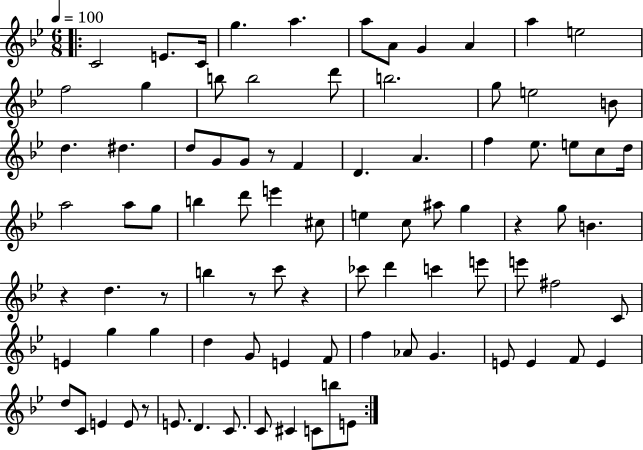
C4/h E4/e. C4/s G5/q. A5/q. A5/e A4/e G4/q A4/q A5/q E5/h F5/h G5/q B5/e B5/h D6/e B5/h. G5/e E5/h B4/e D5/q. D#5/q. D5/e G4/e G4/e R/e F4/q D4/q. A4/q. F5/q Eb5/e. E5/e C5/e D5/s A5/h A5/e G5/e B5/q D6/e E6/q C#5/e E5/q C5/e A#5/e G5/q R/q G5/e B4/q. R/q D5/q. R/e B5/q R/e C6/e R/q Cb6/e D6/q C6/q E6/e E6/e F#5/h C4/e E4/q G5/q G5/q D5/q G4/e E4/q F4/e F5/q Ab4/e G4/q. E4/e E4/q F4/e E4/q D5/e C4/e E4/q E4/e R/e E4/e. D4/q. C4/e. C4/e C#4/q C4/e B5/e E4/e